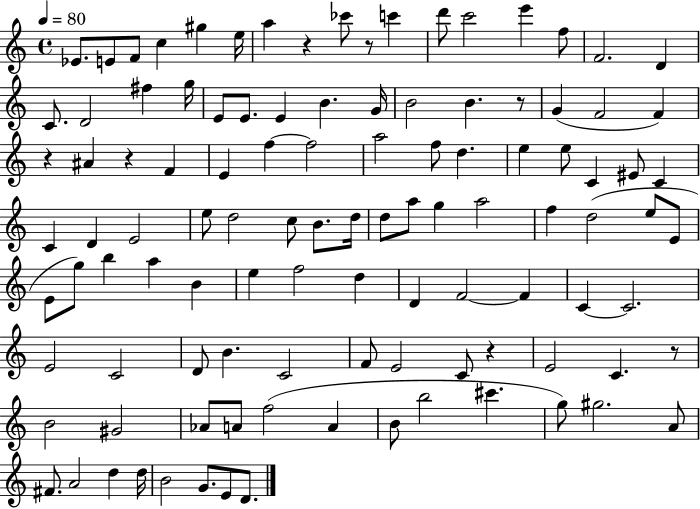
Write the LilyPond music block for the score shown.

{
  \clef treble
  \time 4/4
  \defaultTimeSignature
  \key c \major
  \tempo 4 = 80
  ees'8. e'8 f'8 c''4 gis''4 e''16 | a''4 r4 ces'''8 r8 c'''4 | d'''8 c'''2 e'''4 f''8 | f'2. d'4 | \break c'8. d'2 fis''4 g''16 | e'8 e'8. e'4 b'4. g'16 | b'2 b'4. r8 | g'4( f'2 f'4) | \break r4 ais'4 r4 f'4 | e'4 f''4~ f''2 | a''2 f''8 d''4. | e''4 e''8 c'4 eis'8 c'4 | \break c'4 d'4 e'2 | e''8 d''2 c''8 b'8. d''16 | d''8 a''8 g''4 a''2 | f''4 d''2( e''8 e'8 | \break e'8 g''8) b''4 a''4 b'4 | e''4 f''2 d''4 | d'4 f'2~ f'4 | c'4~ c'2. | \break e'2 c'2 | d'8 b'4. c'2 | f'8 e'2 c'8 r4 | e'2 c'4. r8 | \break b'2 gis'2 | aes'8 a'8 f''2( a'4 | b'8 b''2 cis'''4. | g''8) gis''2. a'8 | \break fis'8. a'2 d''4 d''16 | b'2 g'8. e'8 d'8. | \bar "|."
}